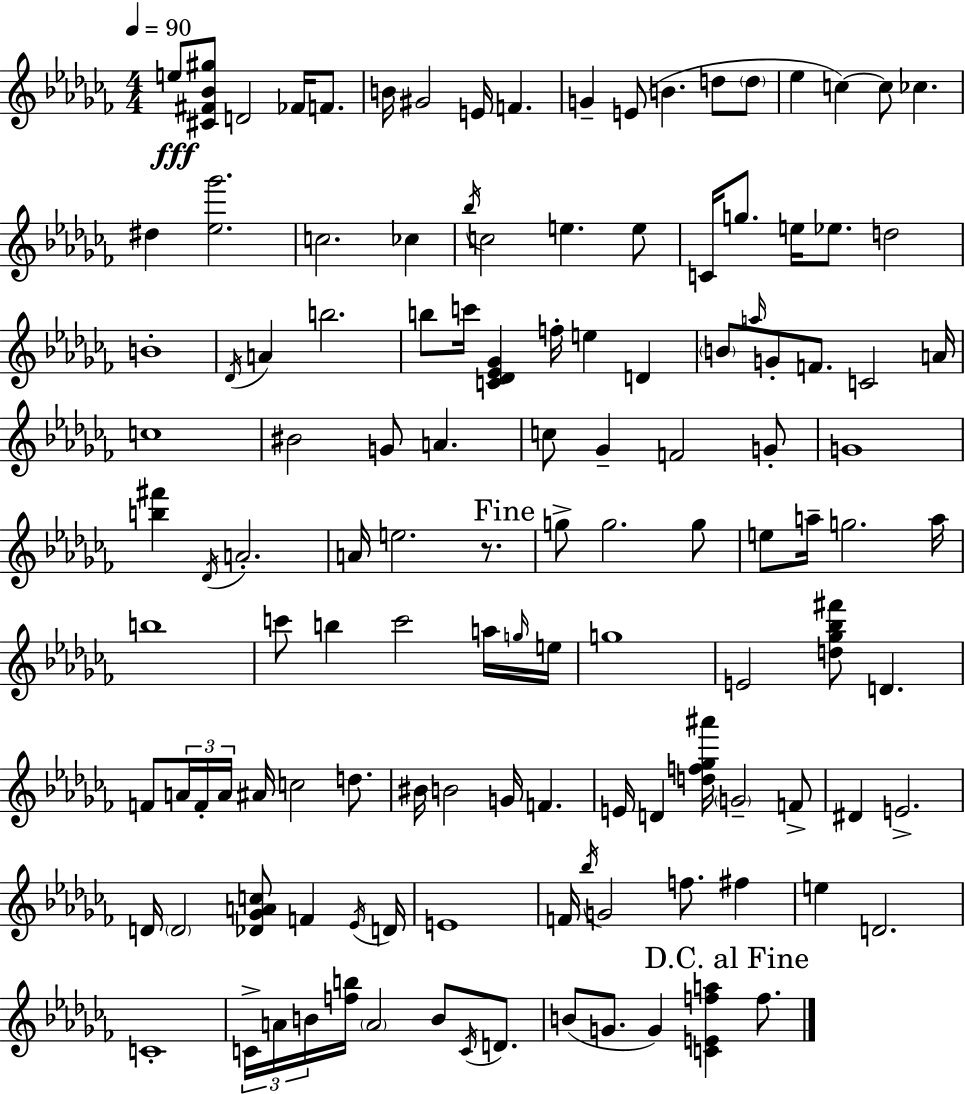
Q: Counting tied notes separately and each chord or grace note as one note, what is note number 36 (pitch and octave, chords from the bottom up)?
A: B5